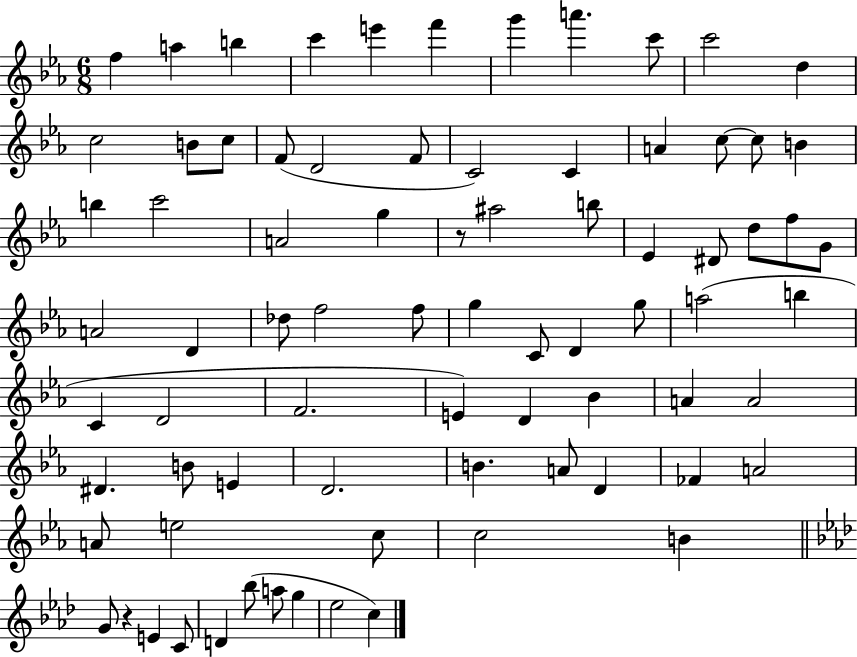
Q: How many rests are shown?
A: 2